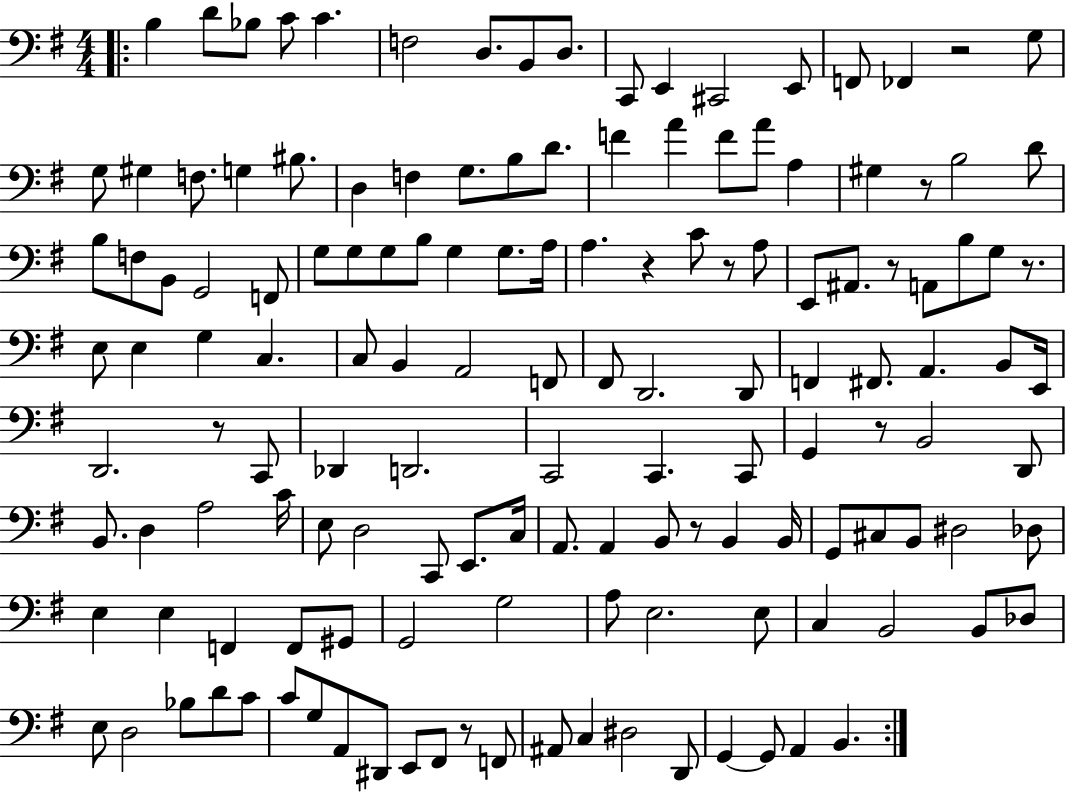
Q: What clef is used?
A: bass